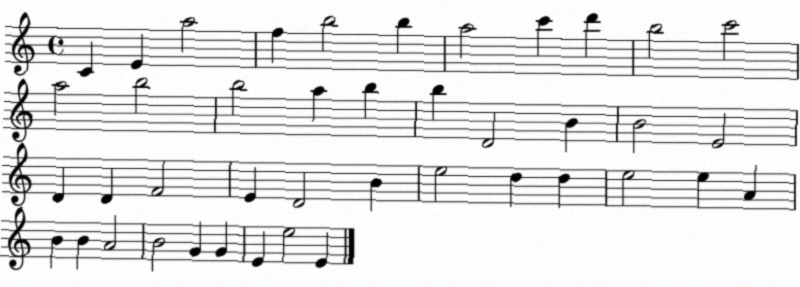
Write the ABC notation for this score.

X:1
T:
M:C
L:1/8
K:C
C2 E2 a4 | f2 b4 b2 | a4 c'2 d'2 | b4 c'4 |
a4 b4 | b4 a2 b2 | b2 D4 B2 | B4 E4 |
D2 D2 F4 | E2 D4 B2 | e4 d2 d2 | e4 e2 A2 |
B2 B2 A4 | B4 G2 G2 | E2 e4 E2 |]